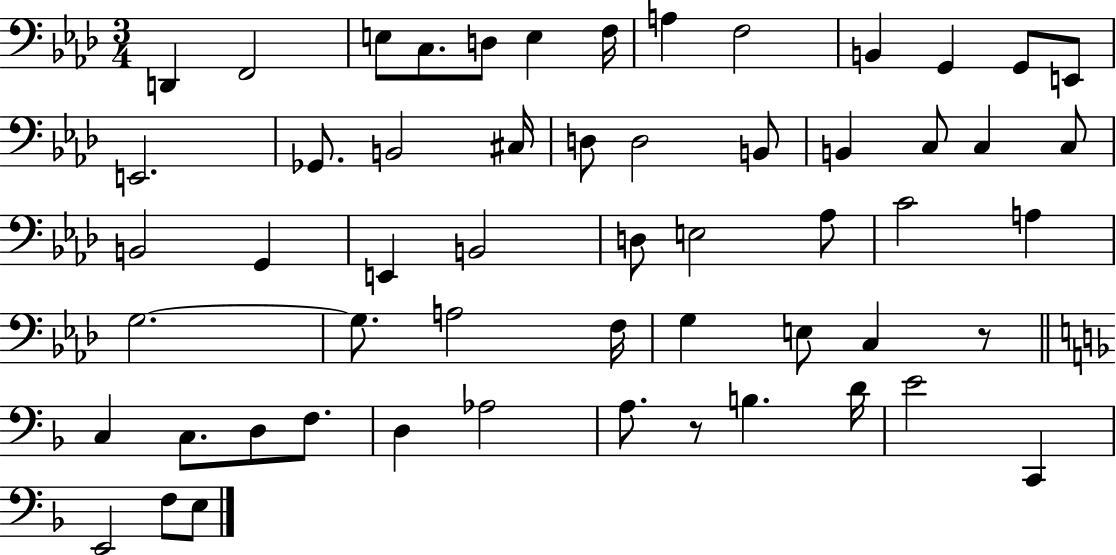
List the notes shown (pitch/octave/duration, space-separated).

D2/q F2/h E3/e C3/e. D3/e E3/q F3/s A3/q F3/h B2/q G2/q G2/e E2/e E2/h. Gb2/e. B2/h C#3/s D3/e D3/h B2/e B2/q C3/e C3/q C3/e B2/h G2/q E2/q B2/h D3/e E3/h Ab3/e C4/h A3/q G3/h. G3/e. A3/h F3/s G3/q E3/e C3/q R/e C3/q C3/e. D3/e F3/e. D3/q Ab3/h A3/e. R/e B3/q. D4/s E4/h C2/q E2/h F3/e E3/e